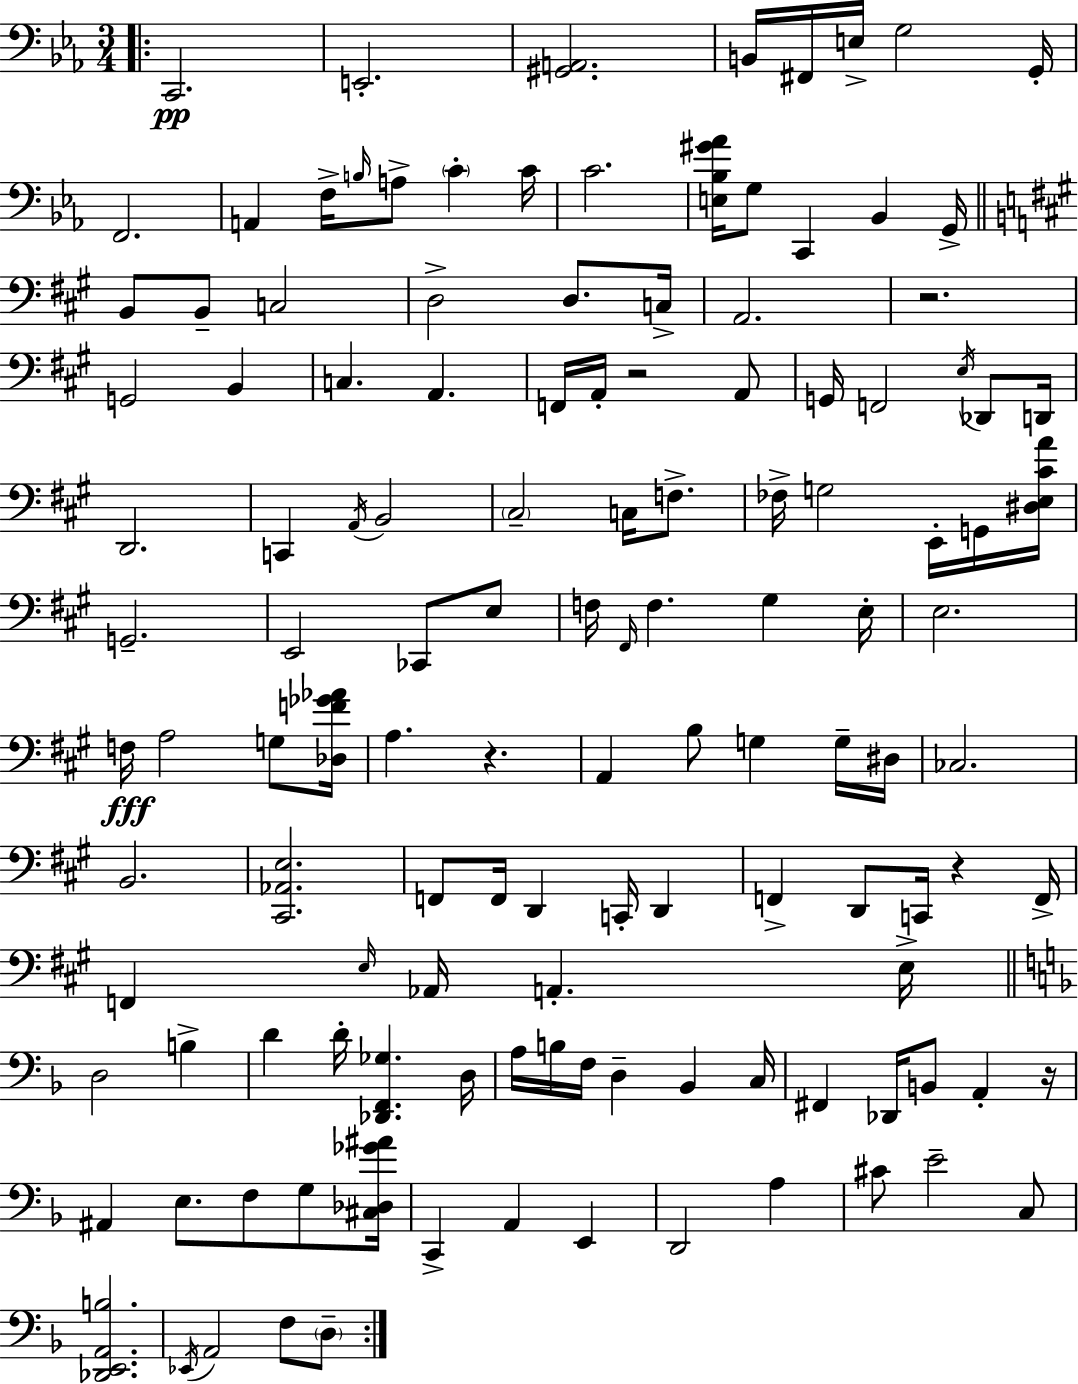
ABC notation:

X:1
T:
M:3/4
L:1/8
K:Cm clef=bass
|: !pp!C,,6 | .=E,,6 | [^G,,=A,,]6 | =B,,/2 ^F,,/2 !accent!=E,/2 G,4 .G,,/2 |
F,,6 | =A,,2 !accent!F,/2 {=B,/2} !accent!=A, .C2 C/2 | C6 | [=E,B,^GA]/2 =G, C,,2 B,,2 !accent!=G,,/2 ||
K:A clef=bass
B,, !tenuto!B,, =C,4 | !accent!D,4 D,3/2 !accent!=C,/2 | A,,6 | z6 |
=G,,4 B,,2 | =C,3 A,,3 | =F,,/2 .A,,/2 z4 A,, | =G,,/2 =F,,4 {/E,/2} _D,, =D,,/2 |
D,,6 | =C,,2 {/A,,/2} B,,4 | !tenuto!C,4 =C,/2 !accent!=F,3/2 | !accent!_F,/2 =G,4 .E,,/2 =G,,/2 [^D,E,CA]/2 |
!tenuto!=G,,6 | E,,4 _C,, E, | =F,/2 {^F,,/2} =F,3 G,2 .E,/2 | E,6 |
!fff!=F,/2 A,4 =G, [_D,=F_G_A]/2 | A,3 z3 | A,,2 B, =G,2 !tenuto!=G,/2 ^D,/2 | _C,6 |
B,,6 | [C,,_A,,E,]6 | =F,, =F,,/2 D,,2 .=C,,/2 D,,2 | !accent!=F,,2 D,, =C,,/2 z2 !accent!=F,,/2 |
=F,,2 {E,/2} _A,,/2 .=A,,3 !accent!E,/2 ||
K:F clef=bass
D,4 !accent!=B,2 | D2 .D/2 [_D,,F,,_G,]3 =D,/2 | A,/2 =B,/2 F,/2 !tenuto!D,2 _B,,2 C,/2 | ^F,,2 _D,,/2 =B,, .A,,2 z/2 |
^A,,2 E,3/2 F, G, [^C,_D,_G^A]/2 | !accent!C,,2 A,,2 E,,2 | D,,4 A,2 | ^C !tenuto!E4 =C, |
[_D,,E,,A,,=B,]6 | {/_E,,/2} A,,4 F, !tenuto!D, :|